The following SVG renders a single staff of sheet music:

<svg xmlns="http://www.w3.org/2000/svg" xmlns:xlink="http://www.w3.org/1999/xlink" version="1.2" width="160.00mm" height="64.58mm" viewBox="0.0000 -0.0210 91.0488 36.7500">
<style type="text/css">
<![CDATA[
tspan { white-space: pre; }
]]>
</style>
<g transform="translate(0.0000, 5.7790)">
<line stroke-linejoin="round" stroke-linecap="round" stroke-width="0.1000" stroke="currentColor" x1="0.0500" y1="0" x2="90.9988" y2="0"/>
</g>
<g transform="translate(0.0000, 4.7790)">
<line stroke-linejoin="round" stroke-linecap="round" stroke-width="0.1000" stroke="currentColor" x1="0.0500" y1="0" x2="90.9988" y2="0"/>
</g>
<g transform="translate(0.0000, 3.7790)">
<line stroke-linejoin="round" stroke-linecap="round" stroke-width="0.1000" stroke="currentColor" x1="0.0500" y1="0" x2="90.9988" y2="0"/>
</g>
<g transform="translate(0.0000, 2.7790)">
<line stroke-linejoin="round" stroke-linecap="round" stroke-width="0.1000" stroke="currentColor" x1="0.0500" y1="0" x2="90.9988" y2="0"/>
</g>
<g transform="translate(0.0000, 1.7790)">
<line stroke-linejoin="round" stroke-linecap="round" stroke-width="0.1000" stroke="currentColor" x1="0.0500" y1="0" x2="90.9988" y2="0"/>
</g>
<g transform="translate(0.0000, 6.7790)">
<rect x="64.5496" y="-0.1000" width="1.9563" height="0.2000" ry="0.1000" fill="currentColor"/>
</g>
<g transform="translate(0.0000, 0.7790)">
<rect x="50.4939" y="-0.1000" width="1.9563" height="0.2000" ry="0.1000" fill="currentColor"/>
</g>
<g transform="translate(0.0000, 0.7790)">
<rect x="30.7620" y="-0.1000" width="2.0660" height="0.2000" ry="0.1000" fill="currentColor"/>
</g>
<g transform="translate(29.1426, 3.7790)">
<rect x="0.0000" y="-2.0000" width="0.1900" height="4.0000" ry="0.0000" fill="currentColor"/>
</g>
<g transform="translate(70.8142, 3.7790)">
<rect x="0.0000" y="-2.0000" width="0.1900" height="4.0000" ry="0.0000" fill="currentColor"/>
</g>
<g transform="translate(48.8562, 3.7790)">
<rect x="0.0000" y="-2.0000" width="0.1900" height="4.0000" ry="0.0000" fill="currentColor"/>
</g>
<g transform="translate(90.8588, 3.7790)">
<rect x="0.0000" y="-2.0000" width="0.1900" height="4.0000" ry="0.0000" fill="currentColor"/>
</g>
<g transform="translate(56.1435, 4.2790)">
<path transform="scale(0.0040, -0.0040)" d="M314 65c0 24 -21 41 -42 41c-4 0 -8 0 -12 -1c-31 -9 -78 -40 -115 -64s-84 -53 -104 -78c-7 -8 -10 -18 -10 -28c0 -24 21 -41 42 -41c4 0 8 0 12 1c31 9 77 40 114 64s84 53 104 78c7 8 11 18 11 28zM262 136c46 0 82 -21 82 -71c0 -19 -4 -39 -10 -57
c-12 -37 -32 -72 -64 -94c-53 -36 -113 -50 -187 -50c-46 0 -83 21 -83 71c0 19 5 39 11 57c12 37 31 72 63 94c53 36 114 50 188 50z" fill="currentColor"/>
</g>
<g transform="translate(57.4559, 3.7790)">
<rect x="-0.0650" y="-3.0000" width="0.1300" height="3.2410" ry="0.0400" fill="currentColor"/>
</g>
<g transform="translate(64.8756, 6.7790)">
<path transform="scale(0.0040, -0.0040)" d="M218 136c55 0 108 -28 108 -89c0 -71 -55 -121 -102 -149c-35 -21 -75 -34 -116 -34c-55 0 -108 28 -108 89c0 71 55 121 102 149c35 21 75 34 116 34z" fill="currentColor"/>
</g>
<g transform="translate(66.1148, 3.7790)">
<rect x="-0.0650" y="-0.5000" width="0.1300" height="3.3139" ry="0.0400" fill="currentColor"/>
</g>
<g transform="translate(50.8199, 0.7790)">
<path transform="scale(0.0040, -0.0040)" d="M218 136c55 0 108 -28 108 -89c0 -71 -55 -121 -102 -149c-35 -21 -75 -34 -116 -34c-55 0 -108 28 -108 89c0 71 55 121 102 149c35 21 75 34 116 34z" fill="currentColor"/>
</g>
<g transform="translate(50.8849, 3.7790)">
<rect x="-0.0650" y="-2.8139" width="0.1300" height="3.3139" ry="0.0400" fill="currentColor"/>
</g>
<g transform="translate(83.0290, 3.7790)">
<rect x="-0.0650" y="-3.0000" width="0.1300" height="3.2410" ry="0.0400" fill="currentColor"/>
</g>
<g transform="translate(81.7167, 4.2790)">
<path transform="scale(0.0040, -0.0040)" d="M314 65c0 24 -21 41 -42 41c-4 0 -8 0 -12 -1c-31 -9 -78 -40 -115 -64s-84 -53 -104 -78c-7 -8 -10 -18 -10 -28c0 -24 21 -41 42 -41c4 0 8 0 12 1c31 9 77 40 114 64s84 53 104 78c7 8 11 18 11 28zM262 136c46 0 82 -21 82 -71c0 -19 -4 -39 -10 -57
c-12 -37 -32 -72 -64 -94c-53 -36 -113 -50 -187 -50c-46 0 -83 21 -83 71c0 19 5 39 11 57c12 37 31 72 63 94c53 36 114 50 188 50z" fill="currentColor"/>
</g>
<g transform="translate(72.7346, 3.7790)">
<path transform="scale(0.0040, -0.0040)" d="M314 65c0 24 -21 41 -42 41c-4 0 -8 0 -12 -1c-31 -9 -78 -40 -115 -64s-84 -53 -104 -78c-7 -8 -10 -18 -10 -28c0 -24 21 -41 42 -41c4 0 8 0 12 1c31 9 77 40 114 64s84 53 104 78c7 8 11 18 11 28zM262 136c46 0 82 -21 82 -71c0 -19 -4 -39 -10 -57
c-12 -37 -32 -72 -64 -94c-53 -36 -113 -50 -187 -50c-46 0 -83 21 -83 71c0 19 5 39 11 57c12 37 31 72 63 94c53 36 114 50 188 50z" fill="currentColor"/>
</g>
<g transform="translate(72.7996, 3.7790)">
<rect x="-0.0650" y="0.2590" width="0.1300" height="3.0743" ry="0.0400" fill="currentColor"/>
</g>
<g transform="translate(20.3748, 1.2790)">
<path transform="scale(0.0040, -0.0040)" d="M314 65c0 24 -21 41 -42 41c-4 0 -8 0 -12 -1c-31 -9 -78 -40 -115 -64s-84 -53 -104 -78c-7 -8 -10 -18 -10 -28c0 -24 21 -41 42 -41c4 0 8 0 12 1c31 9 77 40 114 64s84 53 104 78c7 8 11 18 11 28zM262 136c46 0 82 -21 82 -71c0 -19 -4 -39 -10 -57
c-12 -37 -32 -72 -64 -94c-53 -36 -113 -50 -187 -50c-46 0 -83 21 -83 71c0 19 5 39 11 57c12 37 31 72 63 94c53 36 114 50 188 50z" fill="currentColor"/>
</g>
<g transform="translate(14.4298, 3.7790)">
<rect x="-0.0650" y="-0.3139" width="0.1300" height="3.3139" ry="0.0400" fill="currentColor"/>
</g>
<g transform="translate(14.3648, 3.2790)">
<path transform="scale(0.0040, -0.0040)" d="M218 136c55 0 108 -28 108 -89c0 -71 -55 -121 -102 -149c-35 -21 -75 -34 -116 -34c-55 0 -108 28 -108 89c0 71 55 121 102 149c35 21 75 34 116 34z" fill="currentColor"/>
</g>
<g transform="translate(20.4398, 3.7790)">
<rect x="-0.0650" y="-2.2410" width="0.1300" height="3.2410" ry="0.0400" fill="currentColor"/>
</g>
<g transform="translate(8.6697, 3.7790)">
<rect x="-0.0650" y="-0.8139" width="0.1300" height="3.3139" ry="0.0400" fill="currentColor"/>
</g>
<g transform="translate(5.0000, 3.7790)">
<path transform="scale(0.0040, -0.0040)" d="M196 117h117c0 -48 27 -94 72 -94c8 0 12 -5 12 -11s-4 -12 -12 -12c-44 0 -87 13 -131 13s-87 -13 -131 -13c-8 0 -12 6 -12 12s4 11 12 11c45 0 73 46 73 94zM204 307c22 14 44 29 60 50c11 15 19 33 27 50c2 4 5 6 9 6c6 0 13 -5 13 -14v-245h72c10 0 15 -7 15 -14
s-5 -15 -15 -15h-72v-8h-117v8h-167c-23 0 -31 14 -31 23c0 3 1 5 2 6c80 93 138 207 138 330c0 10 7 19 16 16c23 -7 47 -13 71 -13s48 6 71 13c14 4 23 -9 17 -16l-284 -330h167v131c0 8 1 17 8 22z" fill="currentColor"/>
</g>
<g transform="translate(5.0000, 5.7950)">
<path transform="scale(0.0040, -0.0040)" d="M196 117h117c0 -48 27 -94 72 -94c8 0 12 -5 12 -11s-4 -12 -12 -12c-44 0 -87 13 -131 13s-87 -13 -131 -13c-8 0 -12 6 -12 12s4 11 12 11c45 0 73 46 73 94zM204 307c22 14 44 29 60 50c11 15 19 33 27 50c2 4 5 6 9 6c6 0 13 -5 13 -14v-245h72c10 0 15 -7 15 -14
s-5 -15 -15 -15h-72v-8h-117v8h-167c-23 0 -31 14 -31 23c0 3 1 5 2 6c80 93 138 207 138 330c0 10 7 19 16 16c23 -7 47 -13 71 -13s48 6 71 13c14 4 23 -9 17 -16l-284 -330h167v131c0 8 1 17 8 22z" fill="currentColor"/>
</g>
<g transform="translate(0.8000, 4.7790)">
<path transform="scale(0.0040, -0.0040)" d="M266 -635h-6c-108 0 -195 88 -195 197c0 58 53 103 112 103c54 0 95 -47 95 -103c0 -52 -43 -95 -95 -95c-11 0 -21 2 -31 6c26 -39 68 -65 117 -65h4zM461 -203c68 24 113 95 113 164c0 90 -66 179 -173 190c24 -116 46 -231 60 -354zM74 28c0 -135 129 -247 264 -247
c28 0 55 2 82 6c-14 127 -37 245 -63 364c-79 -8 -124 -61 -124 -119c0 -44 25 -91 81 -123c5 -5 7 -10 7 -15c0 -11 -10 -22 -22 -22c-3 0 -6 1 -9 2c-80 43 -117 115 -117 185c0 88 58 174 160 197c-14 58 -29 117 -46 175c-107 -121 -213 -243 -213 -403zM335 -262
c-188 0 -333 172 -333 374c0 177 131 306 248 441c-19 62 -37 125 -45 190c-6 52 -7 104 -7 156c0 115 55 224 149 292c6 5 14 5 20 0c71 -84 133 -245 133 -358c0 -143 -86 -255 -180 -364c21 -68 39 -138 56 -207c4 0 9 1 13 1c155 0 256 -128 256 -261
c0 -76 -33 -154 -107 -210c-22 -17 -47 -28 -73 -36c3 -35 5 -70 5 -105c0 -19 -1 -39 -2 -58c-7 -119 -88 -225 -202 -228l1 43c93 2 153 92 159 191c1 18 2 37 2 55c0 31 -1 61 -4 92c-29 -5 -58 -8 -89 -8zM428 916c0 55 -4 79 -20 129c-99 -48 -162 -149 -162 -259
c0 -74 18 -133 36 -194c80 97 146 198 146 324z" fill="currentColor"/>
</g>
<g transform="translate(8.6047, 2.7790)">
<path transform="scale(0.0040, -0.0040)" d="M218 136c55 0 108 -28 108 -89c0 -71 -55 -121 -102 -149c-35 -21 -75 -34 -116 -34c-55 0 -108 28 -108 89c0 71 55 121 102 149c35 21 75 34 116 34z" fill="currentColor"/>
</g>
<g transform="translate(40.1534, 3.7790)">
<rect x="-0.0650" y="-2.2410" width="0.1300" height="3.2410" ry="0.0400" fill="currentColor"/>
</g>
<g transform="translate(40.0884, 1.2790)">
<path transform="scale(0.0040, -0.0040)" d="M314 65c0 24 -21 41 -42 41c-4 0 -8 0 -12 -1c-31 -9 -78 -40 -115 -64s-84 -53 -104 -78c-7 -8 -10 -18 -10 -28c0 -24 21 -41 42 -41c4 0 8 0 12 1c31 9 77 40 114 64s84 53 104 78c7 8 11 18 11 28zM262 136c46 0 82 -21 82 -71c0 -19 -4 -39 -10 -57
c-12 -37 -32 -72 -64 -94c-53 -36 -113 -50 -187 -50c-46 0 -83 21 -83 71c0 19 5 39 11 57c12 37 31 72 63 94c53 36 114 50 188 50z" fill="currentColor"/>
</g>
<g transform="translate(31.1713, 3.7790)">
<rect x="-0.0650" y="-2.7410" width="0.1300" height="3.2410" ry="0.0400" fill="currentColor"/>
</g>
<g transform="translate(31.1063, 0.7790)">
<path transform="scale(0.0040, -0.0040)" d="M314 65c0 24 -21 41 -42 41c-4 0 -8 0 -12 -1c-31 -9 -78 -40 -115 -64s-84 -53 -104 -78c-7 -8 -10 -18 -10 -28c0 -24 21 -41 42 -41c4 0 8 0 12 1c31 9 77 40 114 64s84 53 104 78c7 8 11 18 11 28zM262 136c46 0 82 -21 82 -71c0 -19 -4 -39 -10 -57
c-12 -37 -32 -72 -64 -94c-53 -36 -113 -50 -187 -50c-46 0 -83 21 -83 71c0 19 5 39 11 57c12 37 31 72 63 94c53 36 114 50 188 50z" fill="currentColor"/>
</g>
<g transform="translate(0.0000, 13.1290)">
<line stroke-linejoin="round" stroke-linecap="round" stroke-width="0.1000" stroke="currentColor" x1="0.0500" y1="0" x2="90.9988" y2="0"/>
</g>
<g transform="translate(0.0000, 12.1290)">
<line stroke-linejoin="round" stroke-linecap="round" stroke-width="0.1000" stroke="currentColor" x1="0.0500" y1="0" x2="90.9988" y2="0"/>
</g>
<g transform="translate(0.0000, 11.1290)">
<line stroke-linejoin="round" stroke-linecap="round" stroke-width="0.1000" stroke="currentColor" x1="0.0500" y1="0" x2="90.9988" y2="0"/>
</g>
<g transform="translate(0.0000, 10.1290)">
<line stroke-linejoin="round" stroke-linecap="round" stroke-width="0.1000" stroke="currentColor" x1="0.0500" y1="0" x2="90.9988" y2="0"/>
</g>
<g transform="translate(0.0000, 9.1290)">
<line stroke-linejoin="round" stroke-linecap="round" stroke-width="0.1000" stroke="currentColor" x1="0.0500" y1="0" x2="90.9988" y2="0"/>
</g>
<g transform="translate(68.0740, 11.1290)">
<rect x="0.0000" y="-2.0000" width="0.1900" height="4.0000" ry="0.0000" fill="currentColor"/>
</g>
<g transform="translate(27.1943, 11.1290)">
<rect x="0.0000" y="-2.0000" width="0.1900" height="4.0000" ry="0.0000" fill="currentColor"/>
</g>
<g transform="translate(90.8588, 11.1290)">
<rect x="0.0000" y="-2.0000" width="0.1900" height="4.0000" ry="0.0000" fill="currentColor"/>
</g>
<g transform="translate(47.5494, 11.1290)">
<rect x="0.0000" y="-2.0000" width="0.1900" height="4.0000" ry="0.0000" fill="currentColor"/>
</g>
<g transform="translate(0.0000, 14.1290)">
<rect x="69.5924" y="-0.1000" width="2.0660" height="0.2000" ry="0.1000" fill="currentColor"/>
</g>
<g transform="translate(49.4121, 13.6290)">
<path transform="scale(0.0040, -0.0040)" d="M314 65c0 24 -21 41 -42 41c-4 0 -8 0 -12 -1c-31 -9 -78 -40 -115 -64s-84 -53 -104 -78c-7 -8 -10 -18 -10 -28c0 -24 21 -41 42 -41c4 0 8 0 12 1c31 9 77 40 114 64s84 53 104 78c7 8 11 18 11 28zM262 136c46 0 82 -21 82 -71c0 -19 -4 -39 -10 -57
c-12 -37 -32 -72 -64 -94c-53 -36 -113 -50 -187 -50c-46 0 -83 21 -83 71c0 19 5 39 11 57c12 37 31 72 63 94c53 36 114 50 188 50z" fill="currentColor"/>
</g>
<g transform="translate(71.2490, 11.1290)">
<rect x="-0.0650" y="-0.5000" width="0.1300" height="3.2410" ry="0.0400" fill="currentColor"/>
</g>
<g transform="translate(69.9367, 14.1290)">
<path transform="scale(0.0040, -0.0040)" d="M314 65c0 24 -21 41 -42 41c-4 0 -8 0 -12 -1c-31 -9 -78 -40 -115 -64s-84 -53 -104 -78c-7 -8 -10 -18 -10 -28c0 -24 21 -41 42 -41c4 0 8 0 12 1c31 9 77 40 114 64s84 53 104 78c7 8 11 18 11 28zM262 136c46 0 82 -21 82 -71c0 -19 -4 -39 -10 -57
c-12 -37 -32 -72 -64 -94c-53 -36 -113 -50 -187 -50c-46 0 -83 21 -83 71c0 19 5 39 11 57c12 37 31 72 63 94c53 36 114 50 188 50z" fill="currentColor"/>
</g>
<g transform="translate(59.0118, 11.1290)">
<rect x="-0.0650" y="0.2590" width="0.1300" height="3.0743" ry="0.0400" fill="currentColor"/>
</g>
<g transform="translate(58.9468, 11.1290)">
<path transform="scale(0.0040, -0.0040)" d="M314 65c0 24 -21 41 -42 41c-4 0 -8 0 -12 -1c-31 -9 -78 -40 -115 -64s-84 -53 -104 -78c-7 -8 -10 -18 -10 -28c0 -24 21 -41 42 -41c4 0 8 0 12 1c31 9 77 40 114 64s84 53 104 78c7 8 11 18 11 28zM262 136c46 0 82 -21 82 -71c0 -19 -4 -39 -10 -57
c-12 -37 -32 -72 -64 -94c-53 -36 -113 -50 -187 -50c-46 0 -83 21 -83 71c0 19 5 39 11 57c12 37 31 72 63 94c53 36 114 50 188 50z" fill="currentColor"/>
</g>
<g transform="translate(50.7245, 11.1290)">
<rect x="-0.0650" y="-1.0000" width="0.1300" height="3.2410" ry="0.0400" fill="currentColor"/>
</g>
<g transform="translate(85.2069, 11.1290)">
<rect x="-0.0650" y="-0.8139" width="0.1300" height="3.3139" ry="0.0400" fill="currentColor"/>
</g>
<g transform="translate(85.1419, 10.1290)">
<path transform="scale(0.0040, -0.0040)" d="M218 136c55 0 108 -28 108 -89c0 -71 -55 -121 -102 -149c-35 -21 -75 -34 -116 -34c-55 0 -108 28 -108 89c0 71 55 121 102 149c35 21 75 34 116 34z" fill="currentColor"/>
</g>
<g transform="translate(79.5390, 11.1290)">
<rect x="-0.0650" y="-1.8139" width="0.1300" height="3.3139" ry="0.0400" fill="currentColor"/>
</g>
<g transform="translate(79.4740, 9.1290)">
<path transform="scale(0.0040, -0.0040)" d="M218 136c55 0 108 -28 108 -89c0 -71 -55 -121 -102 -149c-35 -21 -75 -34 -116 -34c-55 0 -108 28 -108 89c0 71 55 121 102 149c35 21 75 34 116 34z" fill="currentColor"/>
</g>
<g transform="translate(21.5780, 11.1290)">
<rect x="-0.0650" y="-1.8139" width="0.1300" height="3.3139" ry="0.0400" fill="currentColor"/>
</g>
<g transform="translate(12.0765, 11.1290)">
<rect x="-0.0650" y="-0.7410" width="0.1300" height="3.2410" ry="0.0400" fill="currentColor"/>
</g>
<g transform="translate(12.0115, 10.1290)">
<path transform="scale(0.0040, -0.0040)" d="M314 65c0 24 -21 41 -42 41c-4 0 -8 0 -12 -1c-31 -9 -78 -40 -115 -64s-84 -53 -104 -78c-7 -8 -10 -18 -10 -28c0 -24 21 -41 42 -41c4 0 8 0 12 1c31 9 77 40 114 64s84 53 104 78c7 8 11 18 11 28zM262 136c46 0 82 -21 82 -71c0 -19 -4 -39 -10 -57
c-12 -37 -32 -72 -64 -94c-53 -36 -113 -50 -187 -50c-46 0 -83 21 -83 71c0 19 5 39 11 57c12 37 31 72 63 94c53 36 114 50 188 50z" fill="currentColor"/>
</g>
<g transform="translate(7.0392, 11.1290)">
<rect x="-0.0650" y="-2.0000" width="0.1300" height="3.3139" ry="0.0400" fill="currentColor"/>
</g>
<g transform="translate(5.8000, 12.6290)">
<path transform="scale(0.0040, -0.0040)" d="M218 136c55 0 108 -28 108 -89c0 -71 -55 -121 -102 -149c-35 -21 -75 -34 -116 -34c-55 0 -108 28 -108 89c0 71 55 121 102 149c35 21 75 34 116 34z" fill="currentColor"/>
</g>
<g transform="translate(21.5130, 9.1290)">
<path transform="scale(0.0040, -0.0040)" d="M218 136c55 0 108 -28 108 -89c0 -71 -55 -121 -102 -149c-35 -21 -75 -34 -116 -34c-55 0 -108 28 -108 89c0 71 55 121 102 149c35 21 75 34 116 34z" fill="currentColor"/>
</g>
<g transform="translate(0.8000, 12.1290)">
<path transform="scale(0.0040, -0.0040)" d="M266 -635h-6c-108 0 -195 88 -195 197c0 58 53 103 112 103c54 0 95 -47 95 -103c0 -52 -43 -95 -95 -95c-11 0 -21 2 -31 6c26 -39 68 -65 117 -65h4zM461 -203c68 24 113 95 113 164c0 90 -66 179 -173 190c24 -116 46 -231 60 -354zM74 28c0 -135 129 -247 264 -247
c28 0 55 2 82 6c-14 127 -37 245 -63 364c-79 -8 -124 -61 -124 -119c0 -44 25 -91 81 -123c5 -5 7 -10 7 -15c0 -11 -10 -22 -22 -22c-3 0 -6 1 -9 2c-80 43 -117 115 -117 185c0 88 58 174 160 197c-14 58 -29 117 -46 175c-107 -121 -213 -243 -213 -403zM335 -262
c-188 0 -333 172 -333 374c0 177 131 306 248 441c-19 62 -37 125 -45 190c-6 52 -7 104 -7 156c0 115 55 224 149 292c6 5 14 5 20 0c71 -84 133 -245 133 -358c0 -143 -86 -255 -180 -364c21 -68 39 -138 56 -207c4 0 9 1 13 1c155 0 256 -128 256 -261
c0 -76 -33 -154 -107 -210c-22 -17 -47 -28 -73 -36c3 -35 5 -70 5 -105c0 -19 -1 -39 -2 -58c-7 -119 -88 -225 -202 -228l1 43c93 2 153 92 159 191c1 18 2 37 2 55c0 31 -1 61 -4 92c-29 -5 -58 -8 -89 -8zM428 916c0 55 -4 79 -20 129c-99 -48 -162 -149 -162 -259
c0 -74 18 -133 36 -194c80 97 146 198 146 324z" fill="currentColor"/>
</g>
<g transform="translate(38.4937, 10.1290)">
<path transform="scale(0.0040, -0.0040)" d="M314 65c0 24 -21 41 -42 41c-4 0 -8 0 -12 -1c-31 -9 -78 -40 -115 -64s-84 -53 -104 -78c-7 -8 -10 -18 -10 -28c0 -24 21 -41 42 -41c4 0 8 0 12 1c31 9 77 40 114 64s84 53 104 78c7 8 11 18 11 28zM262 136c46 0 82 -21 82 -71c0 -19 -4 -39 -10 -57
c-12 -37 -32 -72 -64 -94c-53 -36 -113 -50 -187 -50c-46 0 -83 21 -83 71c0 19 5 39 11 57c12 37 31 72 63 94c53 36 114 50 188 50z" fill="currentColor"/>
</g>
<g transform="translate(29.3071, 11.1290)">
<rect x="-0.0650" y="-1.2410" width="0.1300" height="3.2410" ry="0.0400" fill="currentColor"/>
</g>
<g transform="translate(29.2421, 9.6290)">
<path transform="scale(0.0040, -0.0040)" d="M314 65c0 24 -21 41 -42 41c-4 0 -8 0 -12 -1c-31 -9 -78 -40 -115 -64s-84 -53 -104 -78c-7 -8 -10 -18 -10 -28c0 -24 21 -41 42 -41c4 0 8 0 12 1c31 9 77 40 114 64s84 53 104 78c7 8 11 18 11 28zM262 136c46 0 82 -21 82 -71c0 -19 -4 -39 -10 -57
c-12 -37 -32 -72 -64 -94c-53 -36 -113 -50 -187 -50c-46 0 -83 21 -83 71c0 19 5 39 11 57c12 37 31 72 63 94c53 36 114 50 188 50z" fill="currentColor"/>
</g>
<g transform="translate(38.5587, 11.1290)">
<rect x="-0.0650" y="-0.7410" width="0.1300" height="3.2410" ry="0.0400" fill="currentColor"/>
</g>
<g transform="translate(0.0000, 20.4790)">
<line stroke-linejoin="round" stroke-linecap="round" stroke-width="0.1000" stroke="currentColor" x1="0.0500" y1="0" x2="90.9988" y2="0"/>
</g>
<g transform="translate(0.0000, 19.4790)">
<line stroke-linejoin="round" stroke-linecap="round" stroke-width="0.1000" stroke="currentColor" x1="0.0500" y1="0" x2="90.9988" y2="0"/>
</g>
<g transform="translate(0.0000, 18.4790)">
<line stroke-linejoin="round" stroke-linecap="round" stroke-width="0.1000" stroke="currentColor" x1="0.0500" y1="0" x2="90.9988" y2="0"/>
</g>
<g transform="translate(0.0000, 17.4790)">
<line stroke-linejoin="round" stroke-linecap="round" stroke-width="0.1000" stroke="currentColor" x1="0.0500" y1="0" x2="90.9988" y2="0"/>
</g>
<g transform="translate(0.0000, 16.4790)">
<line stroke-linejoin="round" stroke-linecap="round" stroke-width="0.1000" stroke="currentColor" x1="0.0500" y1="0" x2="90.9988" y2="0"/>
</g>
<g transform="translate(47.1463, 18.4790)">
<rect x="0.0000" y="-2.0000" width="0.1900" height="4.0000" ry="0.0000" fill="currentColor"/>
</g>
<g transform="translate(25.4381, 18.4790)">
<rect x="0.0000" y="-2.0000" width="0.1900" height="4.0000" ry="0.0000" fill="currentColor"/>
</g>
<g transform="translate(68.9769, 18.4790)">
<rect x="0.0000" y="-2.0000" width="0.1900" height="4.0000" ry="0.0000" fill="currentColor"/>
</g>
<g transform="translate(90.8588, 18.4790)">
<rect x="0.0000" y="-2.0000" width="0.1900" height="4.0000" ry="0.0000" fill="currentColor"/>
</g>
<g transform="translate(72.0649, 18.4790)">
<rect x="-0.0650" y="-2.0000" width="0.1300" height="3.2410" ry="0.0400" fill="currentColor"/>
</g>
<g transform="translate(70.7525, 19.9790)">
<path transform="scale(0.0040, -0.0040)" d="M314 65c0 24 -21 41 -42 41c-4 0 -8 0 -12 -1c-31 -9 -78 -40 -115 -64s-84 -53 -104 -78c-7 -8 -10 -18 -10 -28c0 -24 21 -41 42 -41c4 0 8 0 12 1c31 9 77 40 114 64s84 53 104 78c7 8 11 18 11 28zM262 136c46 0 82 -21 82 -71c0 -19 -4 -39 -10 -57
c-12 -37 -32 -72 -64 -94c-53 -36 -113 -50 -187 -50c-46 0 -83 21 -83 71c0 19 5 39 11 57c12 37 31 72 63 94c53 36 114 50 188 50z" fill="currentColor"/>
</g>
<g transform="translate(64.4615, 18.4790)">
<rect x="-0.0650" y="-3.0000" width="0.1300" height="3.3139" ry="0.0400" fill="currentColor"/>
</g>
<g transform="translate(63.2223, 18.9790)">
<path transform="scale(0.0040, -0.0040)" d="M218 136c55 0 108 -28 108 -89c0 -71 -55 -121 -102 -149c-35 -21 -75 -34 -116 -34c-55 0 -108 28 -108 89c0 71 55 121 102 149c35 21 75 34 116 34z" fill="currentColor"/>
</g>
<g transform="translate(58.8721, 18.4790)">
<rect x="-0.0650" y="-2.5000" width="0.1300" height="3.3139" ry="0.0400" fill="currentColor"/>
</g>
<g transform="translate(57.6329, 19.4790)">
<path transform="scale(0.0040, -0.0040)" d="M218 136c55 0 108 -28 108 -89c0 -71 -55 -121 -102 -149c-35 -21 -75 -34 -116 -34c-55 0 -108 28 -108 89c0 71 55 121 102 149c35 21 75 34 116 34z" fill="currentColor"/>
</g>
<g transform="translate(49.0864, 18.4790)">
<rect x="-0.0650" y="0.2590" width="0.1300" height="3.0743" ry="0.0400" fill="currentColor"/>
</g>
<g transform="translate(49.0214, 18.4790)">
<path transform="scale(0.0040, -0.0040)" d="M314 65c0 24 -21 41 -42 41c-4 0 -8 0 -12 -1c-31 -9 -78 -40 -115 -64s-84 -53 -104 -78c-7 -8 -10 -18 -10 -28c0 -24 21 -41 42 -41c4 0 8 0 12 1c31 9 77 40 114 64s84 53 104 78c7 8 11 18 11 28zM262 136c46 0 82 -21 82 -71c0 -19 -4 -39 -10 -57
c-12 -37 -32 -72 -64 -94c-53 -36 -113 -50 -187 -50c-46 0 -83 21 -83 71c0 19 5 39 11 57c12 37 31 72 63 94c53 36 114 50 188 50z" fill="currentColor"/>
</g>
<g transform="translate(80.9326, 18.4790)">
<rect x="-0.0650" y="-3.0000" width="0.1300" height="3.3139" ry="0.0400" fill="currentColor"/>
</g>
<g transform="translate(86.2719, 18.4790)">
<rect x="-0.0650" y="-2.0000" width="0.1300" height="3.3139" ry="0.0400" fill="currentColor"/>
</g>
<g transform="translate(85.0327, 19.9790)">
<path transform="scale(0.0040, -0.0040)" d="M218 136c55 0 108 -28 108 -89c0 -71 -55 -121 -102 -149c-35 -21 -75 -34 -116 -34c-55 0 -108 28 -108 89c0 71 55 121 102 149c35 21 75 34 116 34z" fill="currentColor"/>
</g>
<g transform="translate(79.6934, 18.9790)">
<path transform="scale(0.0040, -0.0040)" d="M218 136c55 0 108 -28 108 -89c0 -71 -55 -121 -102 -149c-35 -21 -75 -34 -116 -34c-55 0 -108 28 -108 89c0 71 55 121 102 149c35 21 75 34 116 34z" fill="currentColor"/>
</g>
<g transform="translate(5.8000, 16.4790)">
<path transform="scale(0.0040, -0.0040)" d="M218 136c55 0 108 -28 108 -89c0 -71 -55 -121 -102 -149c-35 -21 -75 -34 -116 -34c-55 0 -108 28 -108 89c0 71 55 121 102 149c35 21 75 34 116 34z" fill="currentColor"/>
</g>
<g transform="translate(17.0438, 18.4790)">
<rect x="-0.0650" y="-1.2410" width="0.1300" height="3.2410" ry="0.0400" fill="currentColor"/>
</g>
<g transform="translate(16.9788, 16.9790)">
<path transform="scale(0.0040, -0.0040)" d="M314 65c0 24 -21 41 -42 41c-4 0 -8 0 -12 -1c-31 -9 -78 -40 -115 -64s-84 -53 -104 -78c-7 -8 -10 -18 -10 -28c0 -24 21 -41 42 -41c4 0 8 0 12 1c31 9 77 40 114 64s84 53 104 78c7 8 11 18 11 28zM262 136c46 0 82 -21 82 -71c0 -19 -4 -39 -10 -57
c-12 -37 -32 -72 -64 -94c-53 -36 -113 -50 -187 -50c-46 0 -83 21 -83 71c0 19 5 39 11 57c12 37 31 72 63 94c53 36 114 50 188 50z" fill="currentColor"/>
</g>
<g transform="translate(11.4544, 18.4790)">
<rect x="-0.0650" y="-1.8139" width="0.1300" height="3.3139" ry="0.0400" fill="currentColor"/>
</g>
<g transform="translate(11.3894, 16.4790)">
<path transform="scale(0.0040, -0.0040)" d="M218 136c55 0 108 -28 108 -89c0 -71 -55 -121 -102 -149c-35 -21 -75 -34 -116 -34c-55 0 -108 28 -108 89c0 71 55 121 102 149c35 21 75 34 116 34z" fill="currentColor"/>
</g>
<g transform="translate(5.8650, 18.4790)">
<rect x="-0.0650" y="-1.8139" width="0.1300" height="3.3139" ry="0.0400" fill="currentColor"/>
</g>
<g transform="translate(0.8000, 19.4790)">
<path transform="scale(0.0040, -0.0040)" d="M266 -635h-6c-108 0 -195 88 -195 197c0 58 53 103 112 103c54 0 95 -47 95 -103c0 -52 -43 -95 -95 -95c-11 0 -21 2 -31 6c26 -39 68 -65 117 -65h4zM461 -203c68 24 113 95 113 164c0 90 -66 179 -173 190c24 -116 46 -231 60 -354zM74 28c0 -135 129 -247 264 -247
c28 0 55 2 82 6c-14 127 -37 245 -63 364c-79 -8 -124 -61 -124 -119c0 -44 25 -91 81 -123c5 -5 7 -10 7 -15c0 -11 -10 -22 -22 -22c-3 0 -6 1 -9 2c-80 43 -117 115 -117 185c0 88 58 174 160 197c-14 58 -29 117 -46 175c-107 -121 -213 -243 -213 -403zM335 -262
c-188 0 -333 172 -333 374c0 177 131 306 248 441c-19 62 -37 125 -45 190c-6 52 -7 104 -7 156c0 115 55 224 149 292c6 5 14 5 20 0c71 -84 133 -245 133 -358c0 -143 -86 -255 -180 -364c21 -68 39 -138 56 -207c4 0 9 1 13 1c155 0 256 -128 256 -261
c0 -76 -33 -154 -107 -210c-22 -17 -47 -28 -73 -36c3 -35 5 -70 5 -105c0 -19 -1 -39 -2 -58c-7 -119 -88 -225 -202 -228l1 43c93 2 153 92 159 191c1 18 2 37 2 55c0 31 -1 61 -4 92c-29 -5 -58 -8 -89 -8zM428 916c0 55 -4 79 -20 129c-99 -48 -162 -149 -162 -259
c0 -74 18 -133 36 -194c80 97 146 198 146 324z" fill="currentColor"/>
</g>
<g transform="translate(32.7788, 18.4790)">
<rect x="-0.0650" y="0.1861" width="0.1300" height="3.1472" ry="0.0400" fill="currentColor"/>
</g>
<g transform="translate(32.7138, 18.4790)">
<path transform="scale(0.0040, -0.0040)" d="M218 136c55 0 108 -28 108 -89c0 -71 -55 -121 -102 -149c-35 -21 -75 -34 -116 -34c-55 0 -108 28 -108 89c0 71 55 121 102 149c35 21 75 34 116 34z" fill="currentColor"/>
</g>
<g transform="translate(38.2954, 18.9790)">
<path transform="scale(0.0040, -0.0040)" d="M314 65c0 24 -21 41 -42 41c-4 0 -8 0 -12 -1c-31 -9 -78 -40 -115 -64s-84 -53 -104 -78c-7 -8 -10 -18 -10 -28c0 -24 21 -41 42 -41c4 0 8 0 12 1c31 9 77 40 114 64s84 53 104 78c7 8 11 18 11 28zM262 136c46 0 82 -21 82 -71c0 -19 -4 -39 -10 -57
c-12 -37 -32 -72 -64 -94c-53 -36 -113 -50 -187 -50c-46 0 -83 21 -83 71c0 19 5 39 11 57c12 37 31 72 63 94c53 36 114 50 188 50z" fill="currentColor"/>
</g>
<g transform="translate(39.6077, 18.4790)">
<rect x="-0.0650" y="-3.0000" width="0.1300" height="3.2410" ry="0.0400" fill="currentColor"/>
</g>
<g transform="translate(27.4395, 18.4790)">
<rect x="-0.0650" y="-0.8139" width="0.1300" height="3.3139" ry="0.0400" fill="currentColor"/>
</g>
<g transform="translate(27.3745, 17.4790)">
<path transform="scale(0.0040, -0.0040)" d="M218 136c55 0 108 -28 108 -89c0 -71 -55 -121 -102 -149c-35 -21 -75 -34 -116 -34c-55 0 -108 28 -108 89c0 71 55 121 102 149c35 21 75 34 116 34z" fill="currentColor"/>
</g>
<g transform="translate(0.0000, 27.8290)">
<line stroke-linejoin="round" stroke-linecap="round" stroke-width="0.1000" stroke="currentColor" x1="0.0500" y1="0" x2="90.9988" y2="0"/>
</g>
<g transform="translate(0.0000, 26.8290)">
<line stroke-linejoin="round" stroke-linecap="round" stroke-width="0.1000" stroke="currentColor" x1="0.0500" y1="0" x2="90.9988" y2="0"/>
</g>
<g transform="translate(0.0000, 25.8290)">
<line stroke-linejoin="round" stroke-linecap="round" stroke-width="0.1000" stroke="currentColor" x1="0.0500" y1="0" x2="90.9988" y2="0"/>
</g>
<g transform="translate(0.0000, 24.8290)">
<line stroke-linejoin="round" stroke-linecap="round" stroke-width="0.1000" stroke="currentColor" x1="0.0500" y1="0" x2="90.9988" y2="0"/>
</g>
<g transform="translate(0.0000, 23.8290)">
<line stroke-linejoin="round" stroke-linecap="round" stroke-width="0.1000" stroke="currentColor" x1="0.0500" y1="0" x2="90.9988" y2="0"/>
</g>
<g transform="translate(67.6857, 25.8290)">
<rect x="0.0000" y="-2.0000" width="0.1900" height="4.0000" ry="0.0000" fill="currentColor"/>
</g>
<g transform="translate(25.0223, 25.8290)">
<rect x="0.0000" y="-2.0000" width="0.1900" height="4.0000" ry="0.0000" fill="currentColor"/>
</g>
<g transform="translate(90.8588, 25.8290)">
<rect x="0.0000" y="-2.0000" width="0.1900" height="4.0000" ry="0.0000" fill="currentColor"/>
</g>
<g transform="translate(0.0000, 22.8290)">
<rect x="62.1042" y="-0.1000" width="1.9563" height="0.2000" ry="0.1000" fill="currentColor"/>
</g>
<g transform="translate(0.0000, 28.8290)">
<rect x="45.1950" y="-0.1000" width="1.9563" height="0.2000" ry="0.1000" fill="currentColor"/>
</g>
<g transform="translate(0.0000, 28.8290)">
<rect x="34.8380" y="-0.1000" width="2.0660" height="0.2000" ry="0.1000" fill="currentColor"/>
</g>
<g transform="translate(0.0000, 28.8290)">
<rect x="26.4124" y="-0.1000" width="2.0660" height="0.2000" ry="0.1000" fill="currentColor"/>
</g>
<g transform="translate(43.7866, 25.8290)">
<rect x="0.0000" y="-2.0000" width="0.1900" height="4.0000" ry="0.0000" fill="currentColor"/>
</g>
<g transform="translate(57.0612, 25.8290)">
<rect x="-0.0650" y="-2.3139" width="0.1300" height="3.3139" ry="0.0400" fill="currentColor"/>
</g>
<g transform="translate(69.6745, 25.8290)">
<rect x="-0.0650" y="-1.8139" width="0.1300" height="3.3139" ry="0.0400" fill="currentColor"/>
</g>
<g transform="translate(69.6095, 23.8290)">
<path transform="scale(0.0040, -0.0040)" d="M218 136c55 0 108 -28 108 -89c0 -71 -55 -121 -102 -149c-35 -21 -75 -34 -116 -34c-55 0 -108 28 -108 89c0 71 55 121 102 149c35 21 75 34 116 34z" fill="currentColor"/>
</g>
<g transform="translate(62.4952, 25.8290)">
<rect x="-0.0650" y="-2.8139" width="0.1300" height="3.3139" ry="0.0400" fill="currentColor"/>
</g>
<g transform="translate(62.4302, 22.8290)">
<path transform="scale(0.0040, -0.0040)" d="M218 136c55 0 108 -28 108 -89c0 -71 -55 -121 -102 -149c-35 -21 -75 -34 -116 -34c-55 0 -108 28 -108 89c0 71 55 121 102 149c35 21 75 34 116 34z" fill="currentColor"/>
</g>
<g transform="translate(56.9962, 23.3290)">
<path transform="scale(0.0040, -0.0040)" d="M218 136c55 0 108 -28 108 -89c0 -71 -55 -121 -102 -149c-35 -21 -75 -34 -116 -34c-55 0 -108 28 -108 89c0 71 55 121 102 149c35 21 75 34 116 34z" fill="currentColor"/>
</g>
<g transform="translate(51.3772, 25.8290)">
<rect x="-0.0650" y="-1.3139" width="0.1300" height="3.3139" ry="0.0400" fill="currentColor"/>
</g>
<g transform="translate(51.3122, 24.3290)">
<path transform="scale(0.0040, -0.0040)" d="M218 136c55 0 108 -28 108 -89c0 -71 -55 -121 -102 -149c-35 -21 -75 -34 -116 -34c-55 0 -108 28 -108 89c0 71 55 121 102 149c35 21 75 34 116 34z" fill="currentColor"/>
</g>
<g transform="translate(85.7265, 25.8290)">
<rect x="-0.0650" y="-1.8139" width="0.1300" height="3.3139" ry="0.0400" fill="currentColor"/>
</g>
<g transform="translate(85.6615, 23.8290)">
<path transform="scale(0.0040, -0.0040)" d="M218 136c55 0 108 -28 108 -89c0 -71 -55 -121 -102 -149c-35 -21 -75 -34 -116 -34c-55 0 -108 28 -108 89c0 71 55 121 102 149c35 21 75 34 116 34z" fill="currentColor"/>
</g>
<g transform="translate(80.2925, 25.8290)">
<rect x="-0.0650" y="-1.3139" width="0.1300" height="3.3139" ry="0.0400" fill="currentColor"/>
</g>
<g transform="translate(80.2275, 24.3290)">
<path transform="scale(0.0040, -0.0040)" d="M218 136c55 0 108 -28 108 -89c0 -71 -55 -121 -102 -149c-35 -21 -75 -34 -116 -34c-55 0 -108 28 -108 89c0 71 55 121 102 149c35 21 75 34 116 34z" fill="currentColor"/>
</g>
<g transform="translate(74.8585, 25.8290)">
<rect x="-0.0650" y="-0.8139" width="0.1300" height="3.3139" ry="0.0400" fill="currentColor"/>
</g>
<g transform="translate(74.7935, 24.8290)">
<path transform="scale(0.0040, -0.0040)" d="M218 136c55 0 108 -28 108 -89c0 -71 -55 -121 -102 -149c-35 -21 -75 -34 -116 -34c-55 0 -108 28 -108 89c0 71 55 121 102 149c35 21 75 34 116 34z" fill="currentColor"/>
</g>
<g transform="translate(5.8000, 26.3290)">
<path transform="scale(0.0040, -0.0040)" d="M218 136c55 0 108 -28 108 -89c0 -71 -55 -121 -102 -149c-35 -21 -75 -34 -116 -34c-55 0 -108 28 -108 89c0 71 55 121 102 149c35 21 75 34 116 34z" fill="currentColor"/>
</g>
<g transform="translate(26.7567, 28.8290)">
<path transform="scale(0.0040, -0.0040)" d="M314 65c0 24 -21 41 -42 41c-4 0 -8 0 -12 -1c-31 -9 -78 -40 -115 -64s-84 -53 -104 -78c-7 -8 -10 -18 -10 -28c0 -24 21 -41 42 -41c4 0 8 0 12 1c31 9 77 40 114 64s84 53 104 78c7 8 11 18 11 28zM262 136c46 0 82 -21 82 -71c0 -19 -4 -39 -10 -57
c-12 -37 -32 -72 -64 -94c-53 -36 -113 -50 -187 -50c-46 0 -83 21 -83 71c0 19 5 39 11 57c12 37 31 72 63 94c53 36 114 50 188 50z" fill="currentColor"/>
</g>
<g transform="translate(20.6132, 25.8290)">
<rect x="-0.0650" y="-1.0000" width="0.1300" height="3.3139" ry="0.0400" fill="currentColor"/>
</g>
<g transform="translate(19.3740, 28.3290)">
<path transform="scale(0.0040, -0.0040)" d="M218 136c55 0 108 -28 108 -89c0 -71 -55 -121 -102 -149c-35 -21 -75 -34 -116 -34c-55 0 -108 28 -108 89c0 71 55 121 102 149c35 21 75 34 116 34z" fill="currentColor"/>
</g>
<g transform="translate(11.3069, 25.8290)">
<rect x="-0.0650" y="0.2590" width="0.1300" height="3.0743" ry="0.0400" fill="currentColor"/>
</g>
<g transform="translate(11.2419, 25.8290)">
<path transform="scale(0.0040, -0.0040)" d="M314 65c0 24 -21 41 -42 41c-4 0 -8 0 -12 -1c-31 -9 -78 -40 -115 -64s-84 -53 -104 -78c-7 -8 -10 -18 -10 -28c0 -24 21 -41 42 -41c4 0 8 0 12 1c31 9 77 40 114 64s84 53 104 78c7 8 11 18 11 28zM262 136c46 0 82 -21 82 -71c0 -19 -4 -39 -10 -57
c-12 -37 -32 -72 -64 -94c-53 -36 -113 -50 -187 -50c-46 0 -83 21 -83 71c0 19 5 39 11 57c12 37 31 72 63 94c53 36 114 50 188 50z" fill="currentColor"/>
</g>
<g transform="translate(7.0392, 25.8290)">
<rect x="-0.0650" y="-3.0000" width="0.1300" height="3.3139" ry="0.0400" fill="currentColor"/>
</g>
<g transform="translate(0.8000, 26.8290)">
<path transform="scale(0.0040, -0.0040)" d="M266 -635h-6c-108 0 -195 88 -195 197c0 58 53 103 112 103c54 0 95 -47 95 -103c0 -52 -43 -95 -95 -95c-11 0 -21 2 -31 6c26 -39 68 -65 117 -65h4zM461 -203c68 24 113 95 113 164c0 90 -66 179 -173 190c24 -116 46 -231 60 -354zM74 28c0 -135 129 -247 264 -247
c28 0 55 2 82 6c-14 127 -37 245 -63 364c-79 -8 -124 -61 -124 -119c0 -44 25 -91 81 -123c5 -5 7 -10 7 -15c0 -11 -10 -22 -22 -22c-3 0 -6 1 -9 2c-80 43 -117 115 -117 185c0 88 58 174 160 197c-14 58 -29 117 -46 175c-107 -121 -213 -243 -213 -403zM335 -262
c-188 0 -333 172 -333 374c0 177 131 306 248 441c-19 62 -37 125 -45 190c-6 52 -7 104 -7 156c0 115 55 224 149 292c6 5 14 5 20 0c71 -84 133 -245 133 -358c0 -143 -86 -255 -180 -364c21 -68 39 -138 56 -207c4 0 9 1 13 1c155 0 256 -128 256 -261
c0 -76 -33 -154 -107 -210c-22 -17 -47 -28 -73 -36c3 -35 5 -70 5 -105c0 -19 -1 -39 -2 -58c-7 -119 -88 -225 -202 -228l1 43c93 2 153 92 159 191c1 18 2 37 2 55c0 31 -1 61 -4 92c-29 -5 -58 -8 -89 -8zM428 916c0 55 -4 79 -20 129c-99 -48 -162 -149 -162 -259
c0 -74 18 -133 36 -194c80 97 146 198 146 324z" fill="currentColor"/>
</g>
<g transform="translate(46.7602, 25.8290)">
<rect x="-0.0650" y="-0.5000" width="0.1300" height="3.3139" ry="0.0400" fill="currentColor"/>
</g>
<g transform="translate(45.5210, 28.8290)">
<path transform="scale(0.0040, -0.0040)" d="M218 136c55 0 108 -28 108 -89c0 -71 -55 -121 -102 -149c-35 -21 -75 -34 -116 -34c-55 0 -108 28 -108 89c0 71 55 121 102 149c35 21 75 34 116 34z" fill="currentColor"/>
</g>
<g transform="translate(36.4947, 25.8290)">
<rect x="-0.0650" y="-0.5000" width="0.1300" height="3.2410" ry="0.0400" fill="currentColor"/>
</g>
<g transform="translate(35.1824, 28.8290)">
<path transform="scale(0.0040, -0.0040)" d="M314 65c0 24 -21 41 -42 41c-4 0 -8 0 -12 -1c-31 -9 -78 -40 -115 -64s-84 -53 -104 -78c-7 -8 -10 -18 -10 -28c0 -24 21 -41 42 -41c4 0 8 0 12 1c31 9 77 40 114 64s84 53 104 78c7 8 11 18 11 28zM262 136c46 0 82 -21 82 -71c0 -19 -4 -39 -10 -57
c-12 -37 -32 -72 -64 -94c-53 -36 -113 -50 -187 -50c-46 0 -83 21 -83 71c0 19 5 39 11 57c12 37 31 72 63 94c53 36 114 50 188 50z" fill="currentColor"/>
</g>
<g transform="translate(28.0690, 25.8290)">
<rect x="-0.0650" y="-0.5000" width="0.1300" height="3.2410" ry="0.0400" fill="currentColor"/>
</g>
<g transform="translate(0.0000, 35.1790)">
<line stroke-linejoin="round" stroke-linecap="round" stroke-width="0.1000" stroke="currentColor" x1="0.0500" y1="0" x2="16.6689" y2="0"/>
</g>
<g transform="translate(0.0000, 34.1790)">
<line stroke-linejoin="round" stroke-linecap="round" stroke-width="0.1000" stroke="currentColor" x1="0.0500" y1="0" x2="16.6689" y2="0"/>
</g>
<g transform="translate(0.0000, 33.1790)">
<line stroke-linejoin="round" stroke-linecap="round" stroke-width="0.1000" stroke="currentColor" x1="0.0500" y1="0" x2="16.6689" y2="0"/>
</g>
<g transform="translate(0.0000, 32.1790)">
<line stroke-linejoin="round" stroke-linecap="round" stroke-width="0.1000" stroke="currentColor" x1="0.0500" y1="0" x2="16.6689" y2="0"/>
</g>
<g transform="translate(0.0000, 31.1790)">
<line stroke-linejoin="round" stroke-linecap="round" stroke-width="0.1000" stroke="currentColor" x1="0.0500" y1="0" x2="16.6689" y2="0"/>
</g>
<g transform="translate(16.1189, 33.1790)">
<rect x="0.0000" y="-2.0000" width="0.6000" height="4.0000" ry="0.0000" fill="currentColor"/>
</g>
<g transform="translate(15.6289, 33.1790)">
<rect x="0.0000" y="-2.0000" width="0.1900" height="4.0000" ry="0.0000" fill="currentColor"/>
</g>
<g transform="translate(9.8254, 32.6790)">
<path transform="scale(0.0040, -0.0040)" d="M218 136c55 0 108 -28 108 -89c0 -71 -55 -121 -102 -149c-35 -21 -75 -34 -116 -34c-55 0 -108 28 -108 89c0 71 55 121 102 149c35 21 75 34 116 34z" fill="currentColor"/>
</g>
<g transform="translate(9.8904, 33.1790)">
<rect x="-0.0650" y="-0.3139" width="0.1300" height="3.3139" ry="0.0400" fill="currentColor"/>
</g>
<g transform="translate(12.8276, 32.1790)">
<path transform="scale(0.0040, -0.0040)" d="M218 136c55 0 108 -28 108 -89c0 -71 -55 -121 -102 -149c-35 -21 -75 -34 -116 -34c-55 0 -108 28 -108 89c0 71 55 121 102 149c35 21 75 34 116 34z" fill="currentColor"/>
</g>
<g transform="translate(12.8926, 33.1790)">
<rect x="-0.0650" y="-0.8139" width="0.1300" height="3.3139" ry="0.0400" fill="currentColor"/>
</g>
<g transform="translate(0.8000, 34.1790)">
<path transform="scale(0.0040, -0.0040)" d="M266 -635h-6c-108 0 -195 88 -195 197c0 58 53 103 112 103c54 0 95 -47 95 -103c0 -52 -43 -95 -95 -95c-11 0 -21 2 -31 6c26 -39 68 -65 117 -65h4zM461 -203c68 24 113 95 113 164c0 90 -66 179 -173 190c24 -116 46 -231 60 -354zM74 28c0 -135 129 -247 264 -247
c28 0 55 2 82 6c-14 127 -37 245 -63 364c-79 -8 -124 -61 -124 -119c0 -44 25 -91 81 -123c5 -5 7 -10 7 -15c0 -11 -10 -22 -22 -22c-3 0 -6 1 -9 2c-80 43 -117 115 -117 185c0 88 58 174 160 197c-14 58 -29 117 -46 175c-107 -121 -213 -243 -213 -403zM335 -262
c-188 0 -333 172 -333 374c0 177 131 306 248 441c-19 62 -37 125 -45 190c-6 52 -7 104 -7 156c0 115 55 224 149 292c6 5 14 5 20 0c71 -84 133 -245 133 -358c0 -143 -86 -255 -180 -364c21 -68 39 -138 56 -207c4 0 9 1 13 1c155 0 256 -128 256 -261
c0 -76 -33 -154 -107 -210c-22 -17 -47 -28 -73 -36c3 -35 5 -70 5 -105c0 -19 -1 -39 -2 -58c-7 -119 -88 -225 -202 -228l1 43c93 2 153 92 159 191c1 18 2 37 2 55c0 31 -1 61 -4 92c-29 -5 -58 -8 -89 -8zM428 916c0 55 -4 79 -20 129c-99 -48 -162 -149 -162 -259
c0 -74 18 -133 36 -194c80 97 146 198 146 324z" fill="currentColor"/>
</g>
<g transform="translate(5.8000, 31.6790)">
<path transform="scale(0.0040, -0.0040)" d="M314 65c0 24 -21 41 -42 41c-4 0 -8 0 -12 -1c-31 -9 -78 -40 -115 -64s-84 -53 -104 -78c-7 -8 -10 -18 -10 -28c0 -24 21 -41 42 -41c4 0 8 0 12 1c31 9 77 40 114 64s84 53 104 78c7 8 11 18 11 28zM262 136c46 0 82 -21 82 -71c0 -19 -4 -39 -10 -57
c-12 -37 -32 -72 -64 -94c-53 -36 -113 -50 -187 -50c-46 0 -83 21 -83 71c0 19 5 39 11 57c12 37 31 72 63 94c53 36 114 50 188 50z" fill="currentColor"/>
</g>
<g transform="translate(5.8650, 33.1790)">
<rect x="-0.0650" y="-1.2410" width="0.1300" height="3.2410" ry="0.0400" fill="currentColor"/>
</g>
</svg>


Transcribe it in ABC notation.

X:1
T:
M:4/4
L:1/8
K:C
d2 c2 g4 | a4 g4 | a2 A4 C2 | B4 A4 |
F2 d4 f2 | e4 d4 | D4 B4 | C4 f2 d2 |
f2 f2 e4 | d2 B2 A4 | B4 G2 A2 | F4 A2 F2 |
A2 B4 D2 | C4 C4 | C2 e2 g2 a2 | f2 d2 e2 f2 |
e4 c2 d2 |]